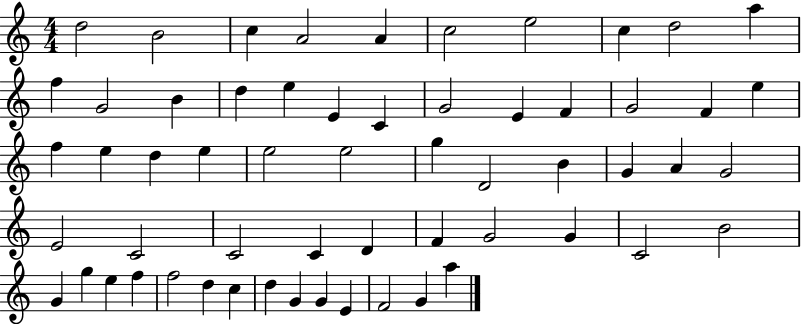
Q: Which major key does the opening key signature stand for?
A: C major